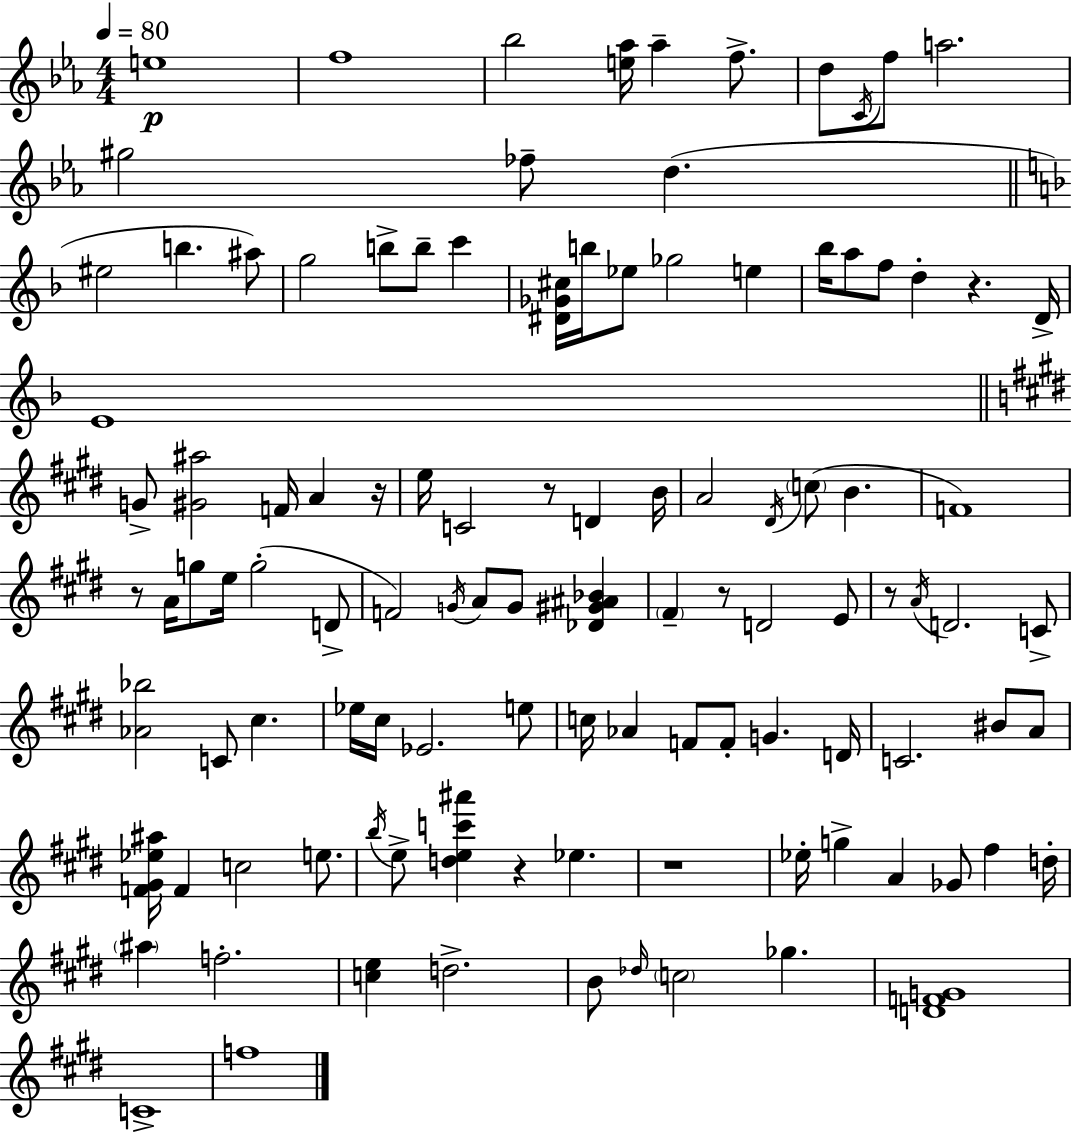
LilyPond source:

{
  \clef treble
  \numericTimeSignature
  \time 4/4
  \key c \minor
  \tempo 4 = 80
  e''1\p | f''1 | bes''2 <e'' aes''>16 aes''4-- f''8.-> | d''8 \acciaccatura { c'16 } f''8 a''2. | \break gis''2 fes''8-- d''4.( | \bar "||" \break \key f \major eis''2 b''4. ais''8) | g''2 b''8-> b''8-- c'''4 | <dis' ges' cis''>16 b''16 ees''8 ges''2 e''4 | bes''16 a''8 f''8 d''4-. r4. d'16-> | \break e'1 | \bar "||" \break \key e \major g'8-> <gis' ais''>2 f'16 a'4 r16 | e''16 c'2 r8 d'4 b'16 | a'2 \acciaccatura { dis'16 } \parenthesize c''8( b'4. | f'1) | \break r8 a'16 g''8 e''16 g''2-.( d'8-> | f'2) \acciaccatura { g'16 } a'8 g'8 <des' gis' ais' bes'>4 | \parenthesize fis'4-- r8 d'2 e'8 | r8 \acciaccatura { a'16 } d'2. c'8-> | \break <aes' bes''>2 c'8 cis''4. | ees''16 cis''16 ees'2. e''8 | c''16 aes'4 f'8 f'8-. g'4. d'16 | c'2. bis'8 a'8 | \break <f' gis' ees'' ais''>16 f'4 c''2 e''8. | \acciaccatura { b''16 } e''8-> <d'' e'' c''' ais'''>4 r4 ees''4. | r1 | ees''16-. g''4-> a'4 ges'8 fis''4 d''16-. | \break \parenthesize ais''4 f''2.-. | <c'' e''>4 d''2.-> | b'8 \grace { des''16 } \parenthesize c''2 ges''4. | <d' f' g'>1 | \break c'1-> | f''1 | \bar "|."
}